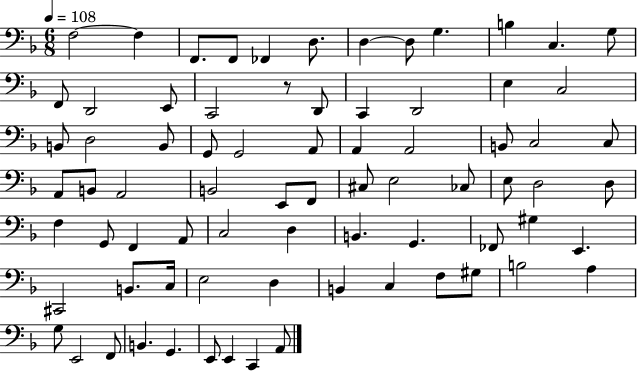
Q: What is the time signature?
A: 6/8